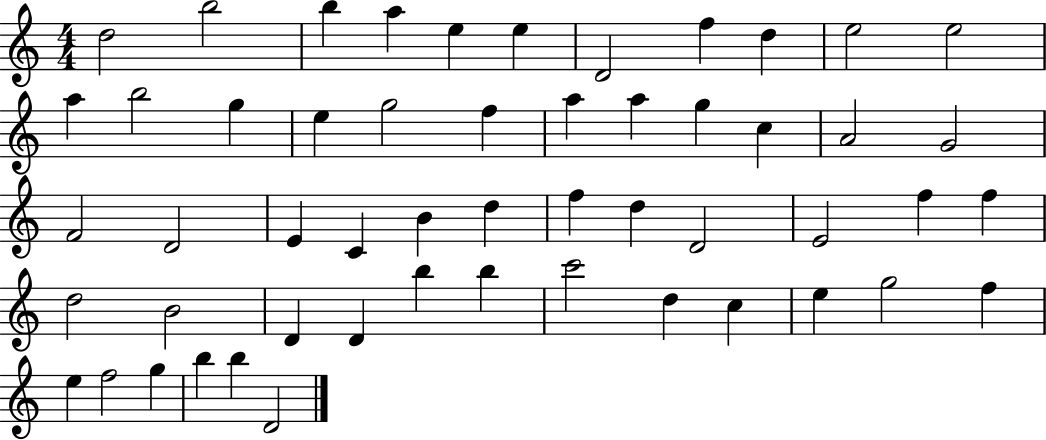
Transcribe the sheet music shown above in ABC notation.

X:1
T:
M:4/4
L:1/8
K:C
d4 b4 | b2 a2 e2 e2 | D4 f2 d2 | e4 e4 |
a2 b4 g2 | e2 g4 f2 | a2 a2 g2 c2 | A4 G4 |
F4 D4 | E2 C2 B2 d2 | f2 d2 D4 | E4 f2 f2 |
d4 B4 | D2 D2 b2 b2 | c'4 d2 c2 | e2 g4 f2 |
e2 f4 g2 | b2 b2 D4 |]